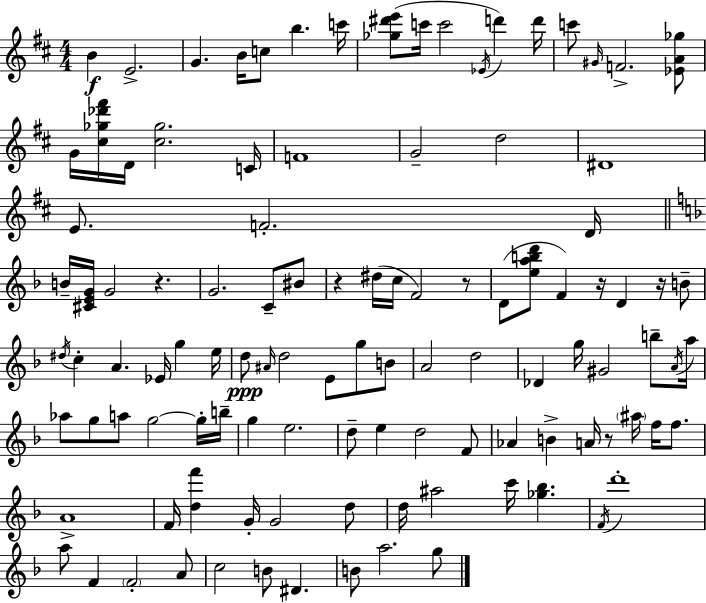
{
  \clef treble
  \numericTimeSignature
  \time 4/4
  \key d \major
  b'4\f e'2.-> | g'4. b'16 c''8 b''4. c'''16 | <ges'' dis''' e'''>8( c'''16 c'''2 \acciaccatura { ees'16 }) d'''4 d'''16 | c'''8 \grace { gis'16 } f'2.-> <ees' a' ges''>8 | \break g'16 <cis'' ges'' des''' fis'''>16 d'16 <cis'' ges''>2. c'16 | f'1 | g'2-- d''2 | dis'1 | \break e'8. f'2.-. d'16 | \bar "||" \break \key f \major b'16-- <cis' e' g'>16 g'2 r4. | g'2. c'8-- bis'8 | r4 dis''16( c''16 f'2) r8 | d'8( <e'' a'' b'' d'''>8 f'4) r16 d'4 r16 b'8-- | \break \acciaccatura { dis''16 } c''4-. a'4. ees'16 g''4 e''16 | d''8\ppp \grace { ais'16 } d''2 e'8 g''8 b'8 | a'2 d''2 | des'4 g''16 gis'2 b''8-- \acciaccatura { a'16 } a''16 | \break aes''8 g''8 a''8 g''2~ g''16-. b''16-- | g''4 e''2. | d''8-- e''4 d''2 f'8 | aes'4 b'4-> a'16 r8 \parenthesize ais''16 f''16 f''8. | \break a'1-> | f'16 <d'' f'''>4 g'16-. g'2 d''8 | d''16 ais''2 c'''16 <ges'' bes''>4. | \acciaccatura { f'16 } d'''1-. | \break a''8 f'4 \parenthesize f'2-. a'8 | c''2 b'8 dis'4. | b'8 a''2. g''8 | \bar "|."
}